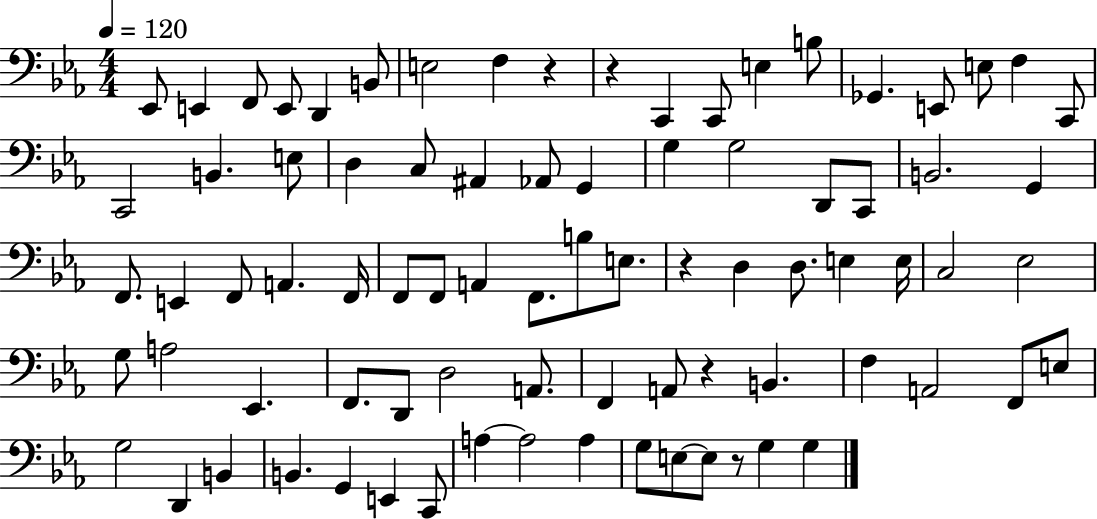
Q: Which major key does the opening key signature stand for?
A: Eb major